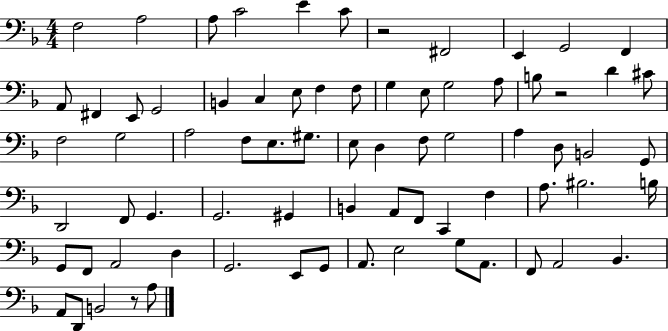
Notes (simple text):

F3/h A3/h A3/e C4/h E4/q C4/e R/h F#2/h E2/q G2/h F2/q A2/e F#2/q E2/e G2/h B2/q C3/q E3/e F3/q F3/e G3/q E3/e G3/h A3/e B3/e R/h D4/q C#4/e F3/h G3/h A3/h F3/e E3/e. G#3/e. E3/e D3/q F3/e G3/h A3/q D3/e B2/h G2/e D2/h F2/e G2/q. G2/h. G#2/q B2/q A2/e F2/e C2/q F3/q A3/e. B#3/h. B3/s G2/e F2/e A2/h D3/q G2/h. E2/e G2/e A2/e. E3/h G3/e A2/e. F2/e A2/h Bb2/q. A2/e D2/e B2/h R/e A3/e